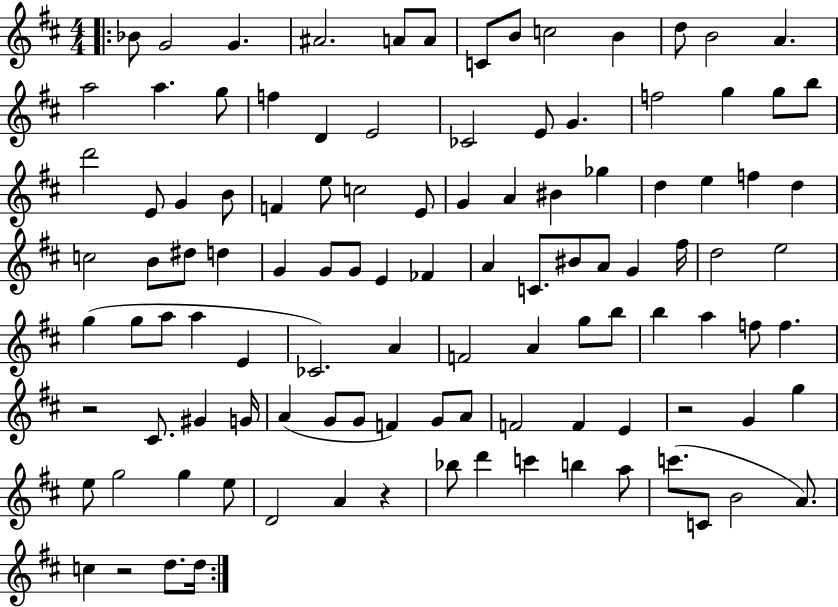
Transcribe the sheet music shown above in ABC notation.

X:1
T:
M:4/4
L:1/8
K:D
|: _B G4 G3 | ^A6 =A =A | =C B =c4 B2 | d B4 A3 |
a4 a3 g | =f2 D2 E4 | _C4 E G3 | =f4 g2 g b |
d'4 E G2 B | =F2 e =c4 E | G2 A2 ^B2 _g2 | d2 e2 =f2 d2 |
=c4 B ^d =d2 | G2 G G E2 _F2 | A2 =C3/2 ^B A G2 f/2 | d4 e4 |
(g2 g a a2 E2 | _C6) A2 | =F4 A2 g b | b2 a2 =f =f3 |
z4 C3/2 ^G2 =G/2 | (A2 G G =F2) G A | =F4 =F2 E2 | z4 G2 g2 |
e g4 g2 e | D4 A2 z2 | _b d'2 =c'2 =b2 a | (=c'3/2 =C B4 A3/2) |
=c2 z4 d3/2 d/2 :|